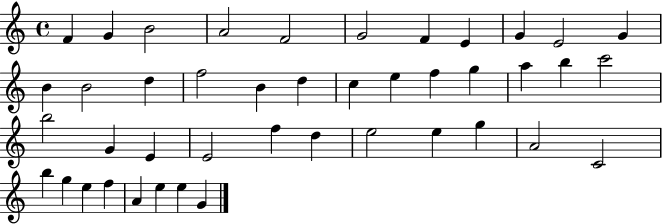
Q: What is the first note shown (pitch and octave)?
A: F4